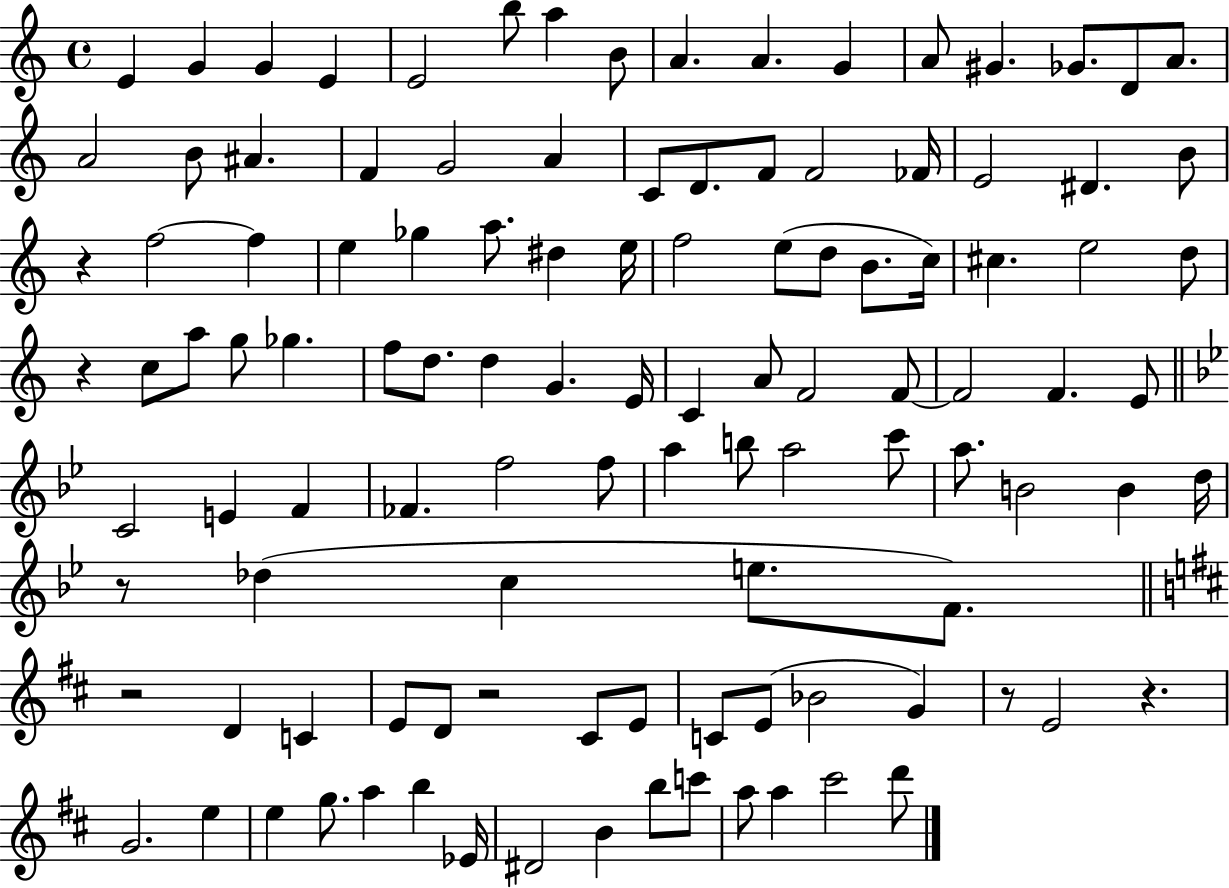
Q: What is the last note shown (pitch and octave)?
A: D6